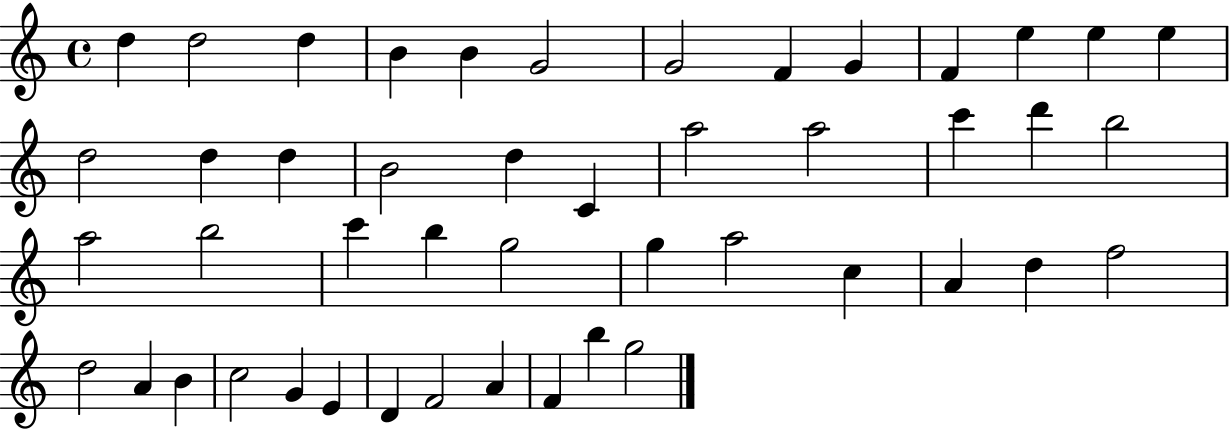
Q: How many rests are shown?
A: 0